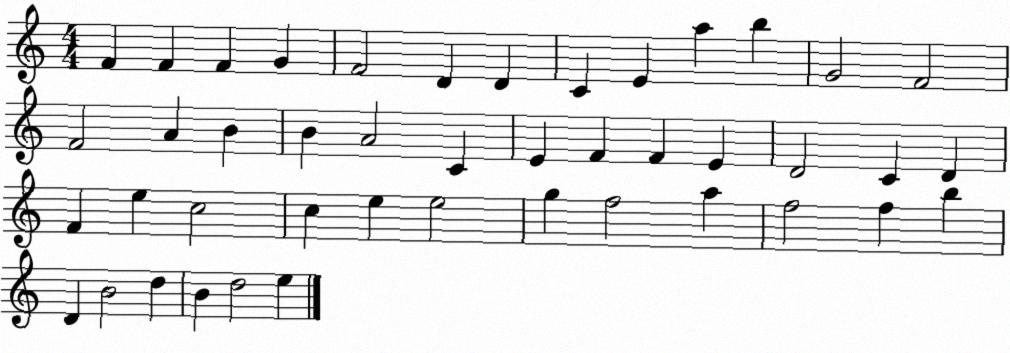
X:1
T:
M:4/4
L:1/8
K:C
F2 F2 F2 G2 | F4 D2 D2 | C2 E2 a2 b2 | G4 F4 |
F4 A2 B2 | B2 A4 C2 | E2 F2 F2 E2 | D4 C2 D2 |
F2 e2 c4 | c2 e2 e4 | g2 f4 a2 | f4 f2 b2 |
D2 B4 d2 | B2 d4 e2 |]